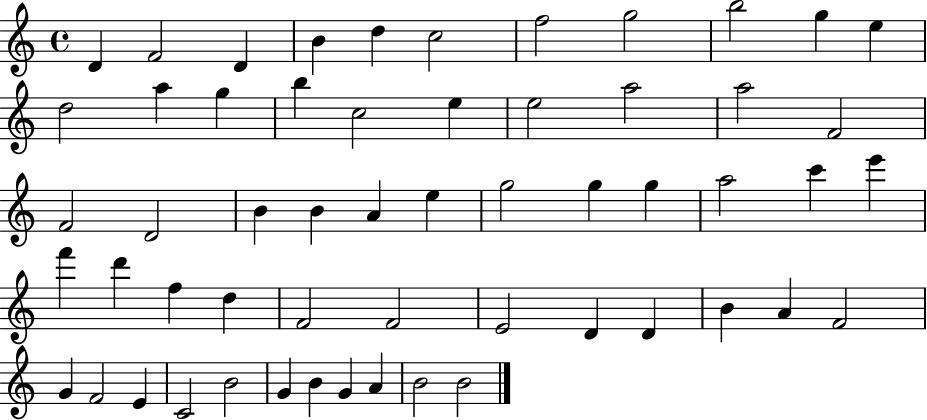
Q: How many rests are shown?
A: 0